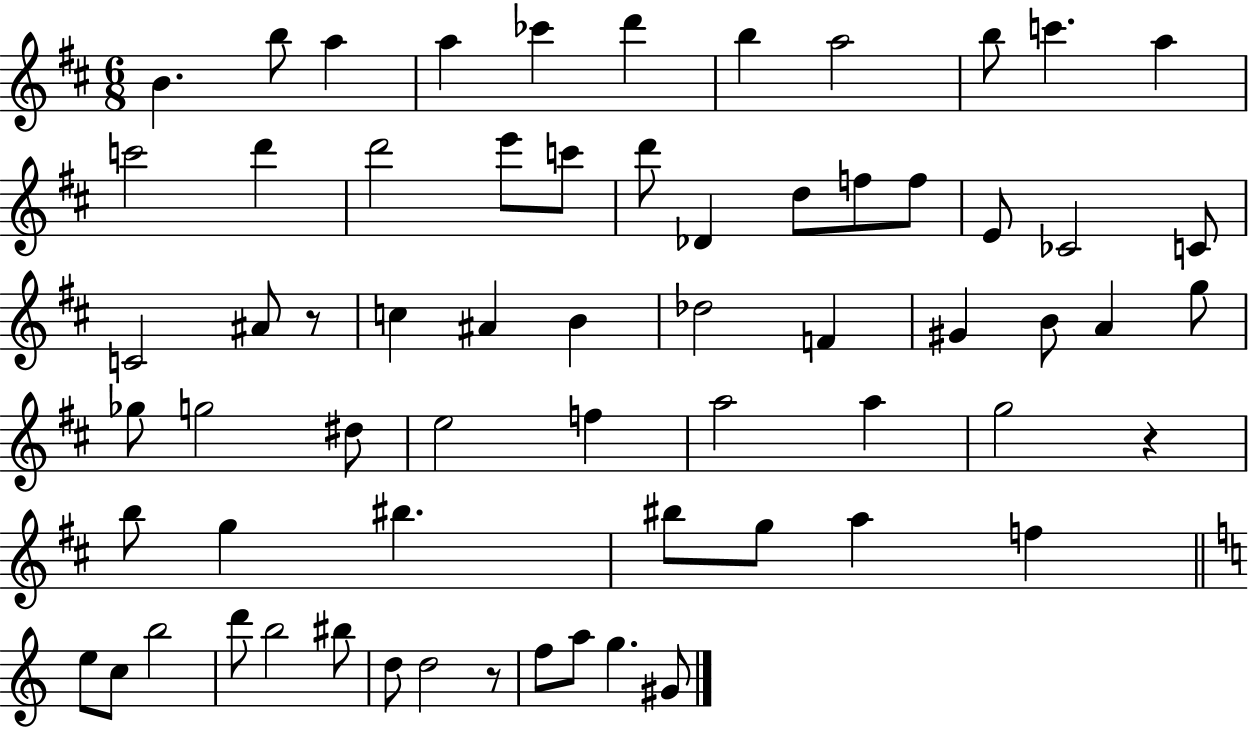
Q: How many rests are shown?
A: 3